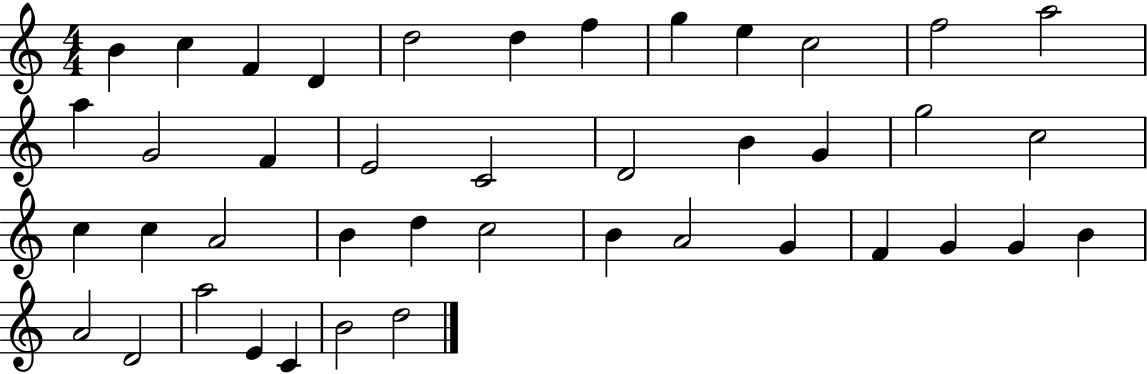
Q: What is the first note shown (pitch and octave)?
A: B4